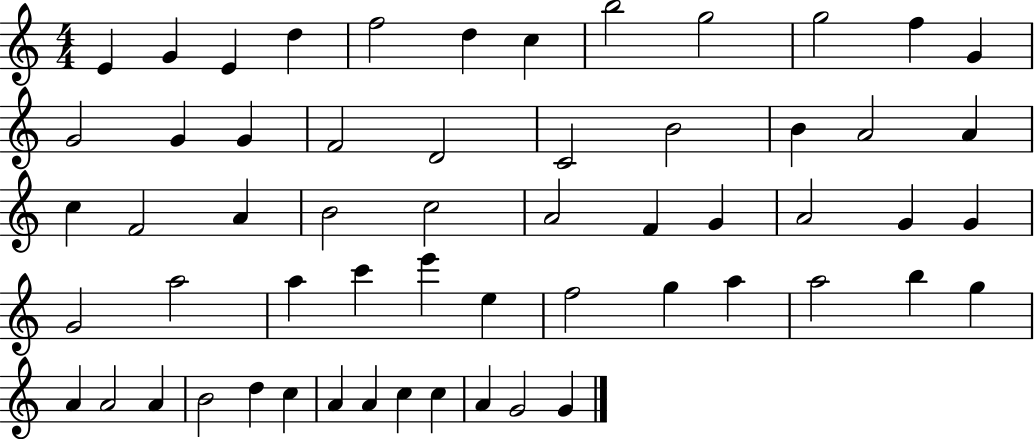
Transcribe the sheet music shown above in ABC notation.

X:1
T:
M:4/4
L:1/8
K:C
E2 G2 E2 d2 | f4 d2 c2 | b4 g4 | g4 f2 G2 |
G4 G2 G2 | F4 D4 | C4 B4 | B2 A4 A2 |
c2 F4 A2 | B4 c4 | A4 F2 G2 | A4 G2 G2 |
G4 a4 | a2 c'2 e'2 e2 | f4 g2 a2 | a4 b2 g2 |
A2 A4 A2 | B4 d2 c2 | A2 A2 c2 c2 | A2 G4 G2 |]